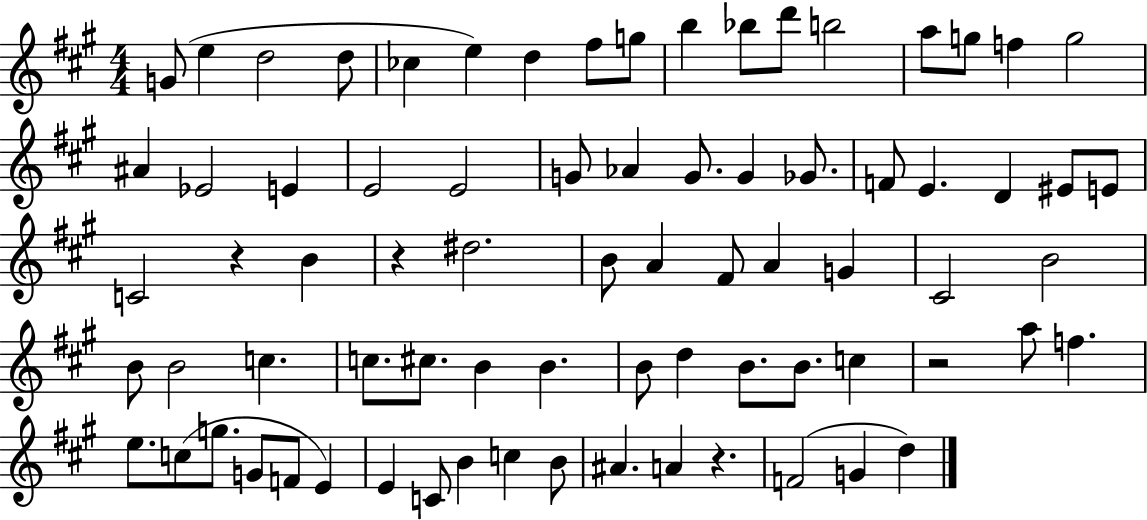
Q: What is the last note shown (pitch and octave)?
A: D5